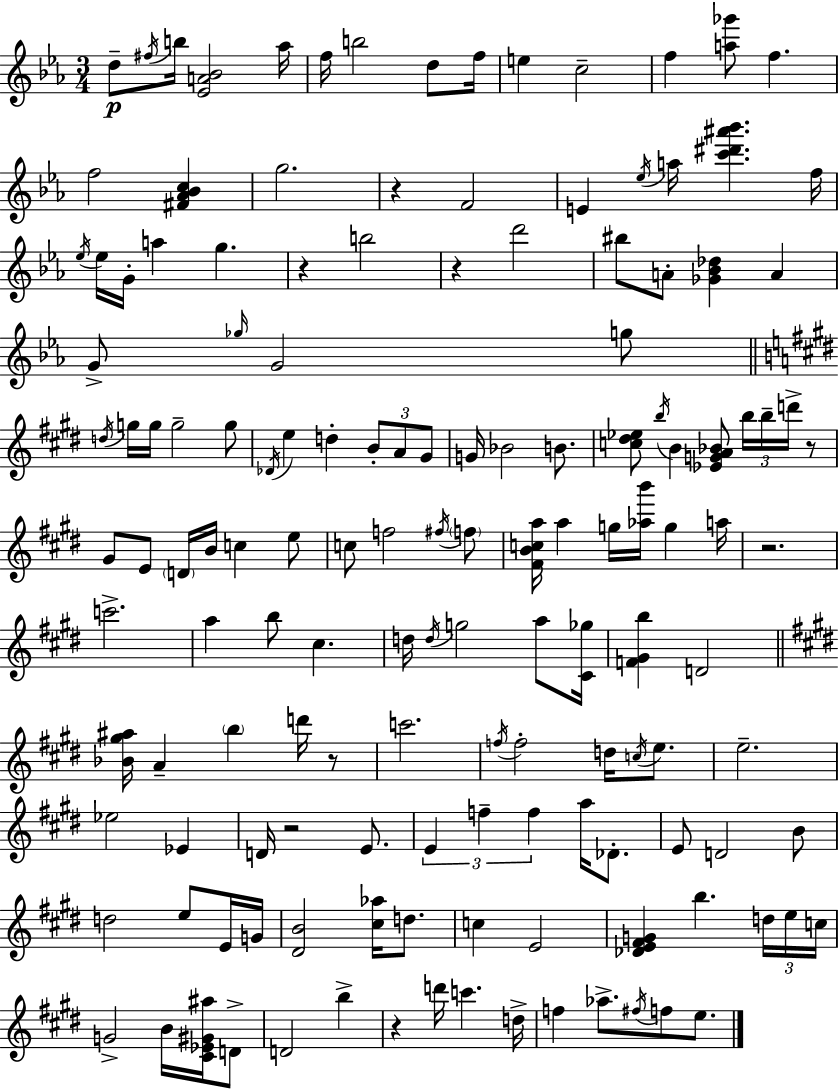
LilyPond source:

{
  \clef treble
  \numericTimeSignature
  \time 3/4
  \key c \minor
  d''8--\p \acciaccatura { fis''16 } b''16 <ees' a' bes'>2 aes''16 | f''16 b''2 d''8 f''16 | e''4 c''2-- | f''4 <a'' ges'''>8 f''4. | \break f''2 <fis' aes' bes' c''>4 | g''2. | r4 f'2 | e'4 \acciaccatura { ees''16 } a''16 <c''' dis''' ais''' bes'''>4. f''16 | \break \acciaccatura { ees''16 } ees''16 g'16-. a''4 g''4. | r4 b''2 | r4 d'''2 | bis''8 a'8-. <ges' bes' des''>4 a'4 | \break g'8-> \grace { ges''16 } g'2 g''8 | \bar "||" \break \key e \major \acciaccatura { d''16 } g''16 g''16 g''2-- g''8 | \acciaccatura { des'16 } e''4 d''4-. \tuplet 3/2 { b'8-. a'8 gis'8 } | g'16 bes'2 b'8. | <c'' dis'' ees''>8 \acciaccatura { b''16 } b'4 <ees' g' a' bes'>8 \tuplet 3/2 { b''16 b''16-- d'''16-> } r8 | \break gis'8 e'8 \parenthesize d'16 b'16 c''4 e''8 | c''8 f''2 \acciaccatura { fis''16 } \parenthesize f''8 | <fis' b' c'' a''>16 a''4 g''16 <aes'' b'''>16 g''4 a''16 | r2. | \break c'''2.-> | a''4 b''8 cis''4. | d''16 \acciaccatura { d''16 } g''2 a''8 <cis' ges''>16 | <f' gis' b''>4 d'2 | \break \bar "||" \break \key e \major <bes' gis'' ais''>16 a'4-- \parenthesize b''4 d'''16 r8 | c'''2. | \acciaccatura { f''16 } f''2-. d''16 \acciaccatura { c''16 } e''8. | e''2.-- | \break ees''2 ees'4 | d'16 r2 e'8. | \tuplet 3/2 { e'4 f''4-- f''4 } a''16 des'8.-. | e'8 d'2 b'8 | \break d''2 e''8 e'16 g'16 | <dis' b'>2 <cis'' aes''>16 d''8. | c''4 e'2 | <des' e' fis' g'>4 b''4. \tuplet 3/2 { d''16 e''16 c''16 } | \break g'2-> b'16 <cis' ees' gis' ais''>16 d'8-> | d'2 b''4-> | r4 d'''16 c'''4. d''16-> | f''4 aes''8.-> \acciaccatura { fis''16 } f''8 e''8. | \break \bar "|."
}